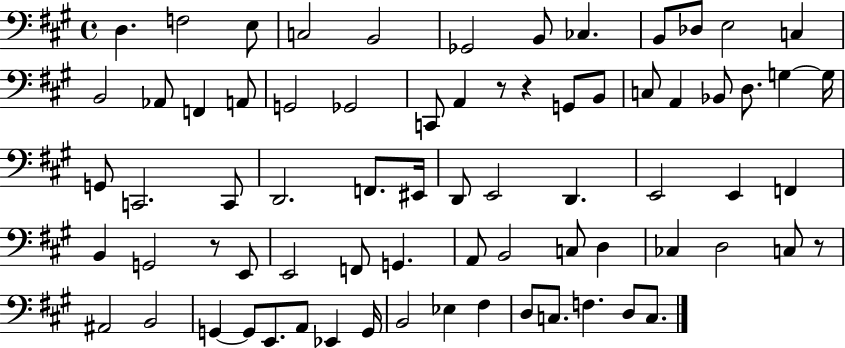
D3/q. F3/h E3/e C3/h B2/h Gb2/h B2/e Cb3/q. B2/e Db3/e E3/h C3/q B2/h Ab2/e F2/q A2/e G2/h Gb2/h C2/e A2/q R/e R/q G2/e B2/e C3/e A2/q Bb2/e D3/e. G3/q G3/s G2/e C2/h. C2/e D2/h. F2/e. E#2/s D2/e E2/h D2/q. E2/h E2/q F2/q B2/q G2/h R/e E2/e E2/h F2/e G2/q. A2/e B2/h C3/e D3/q Cb3/q D3/h C3/e R/e A#2/h B2/h G2/q G2/e E2/e. A2/e Eb2/q G2/s B2/h Eb3/q F#3/q D3/e C3/e. F3/q. D3/e C3/e.